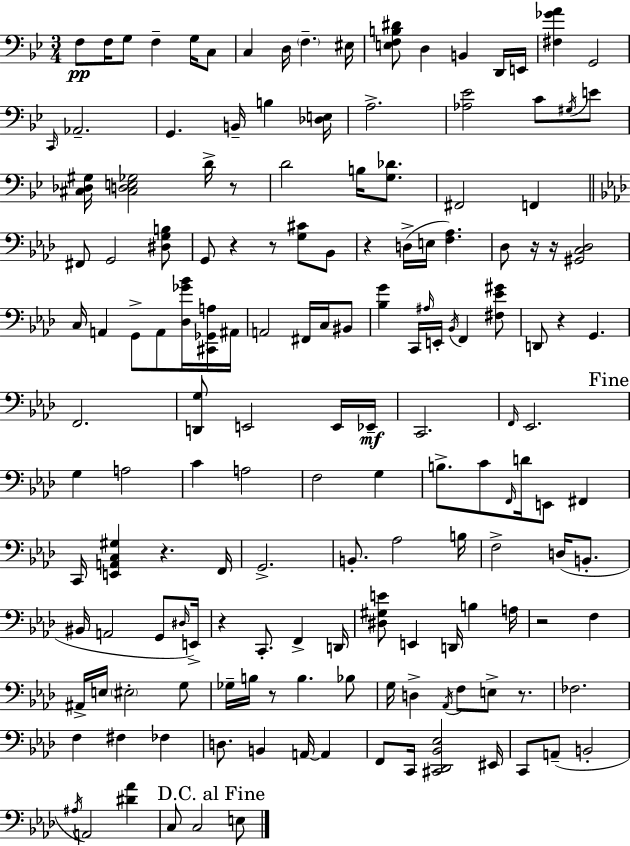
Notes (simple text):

F3/e F3/s G3/e F3/q G3/s C3/e C3/q D3/s F3/q. E#3/s [E3,F3,B3,D#4]/e D3/q B2/q D2/s E2/s [F#3,Gb4,A4]/q G2/h {C2/s} Ab2/h. G2/q. B2/s B3/q [Db3,E3]/s A3/h. [Ab3,Eb4]/h C4/e {G#3/s} E4/e [C#3,Db3,G#3]/s [C#3,D3,E3,Gb3]/h D4/s R/e D4/h B3/s [G3,Db4]/e. F#2/h F2/q F#2/e G2/h [D#3,G3,B3]/e G2/e R/q R/e [G3,C#4]/e Bb2/e R/q D3/s E3/s [F3,Ab3]/q. Db3/e R/s R/s [G#2,C3,Db3]/h C3/s A2/q G2/e A2/e [Db3,Gb4,Bb4]/s [C#2,Gb2,A3]/s A#2/s A2/h F#2/s C3/s B#2/e [Bb3,G4]/q C2/s {A#3/s} E2/s {Bb2/s} F2/q [F#3,Eb4,G#4]/e D2/e R/q G2/q. F2/h. [D2,G3]/e E2/h E2/s Eb2/s C2/h. {F2/s} Eb2/h. G3/q A3/h C4/q A3/h F3/h G3/q B3/e. C4/e {F2/s} D4/s E2/e F#2/q C2/s [E2,A2,C3,G#3]/q R/q. F2/s G2/h. B2/e. Ab3/h B3/s F3/h D3/s B2/e. B#2/s A2/h G2/e {D#3/s} E2/s R/q C2/e. F2/q D2/s [D#3,G#3,E4]/e E2/q D2/s B3/q A3/s R/h F3/q A#2/s E3/s E#3/h G3/e Gb3/s B3/s R/e B3/q. Bb3/e G3/s D3/q {Ab2/s} F3/e E3/e R/e. Fb3/h. F3/q F#3/q Fb3/q D3/e. B2/q A2/s A2/q F2/e C2/s [C#2,Db2,Bb2,Eb3]/h E#2/s C2/e A2/e B2/h {A#3/s} A2/h [D#4,Ab4]/q C3/e C3/h E3/e